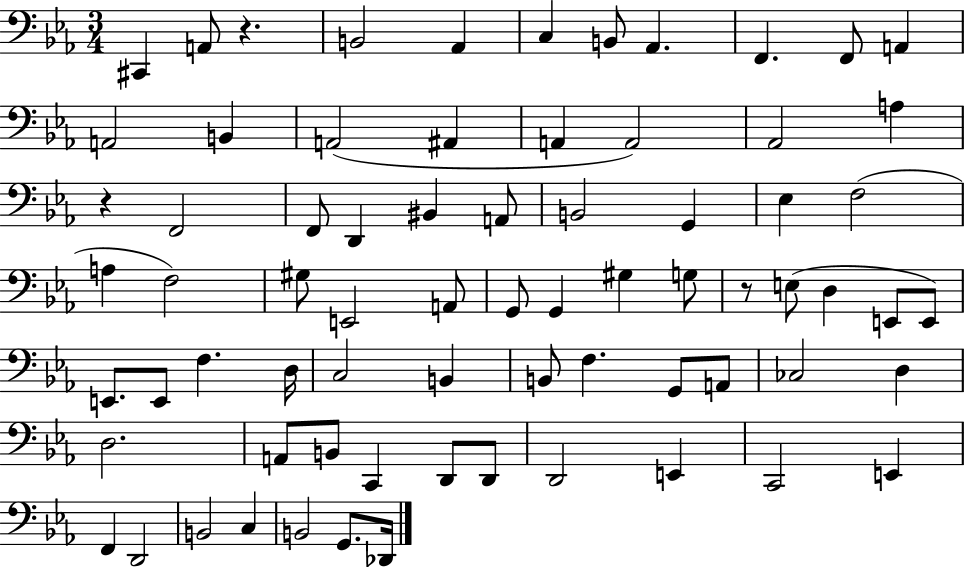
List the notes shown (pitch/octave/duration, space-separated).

C#2/q A2/e R/q. B2/h Ab2/q C3/q B2/e Ab2/q. F2/q. F2/e A2/q A2/h B2/q A2/h A#2/q A2/q A2/h Ab2/h A3/q R/q F2/h F2/e D2/q B#2/q A2/e B2/h G2/q Eb3/q F3/h A3/q F3/h G#3/e E2/h A2/e G2/e G2/q G#3/q G3/e R/e E3/e D3/q E2/e E2/e E2/e. E2/e F3/q. D3/s C3/h B2/q B2/e F3/q. G2/e A2/e Cb3/h D3/q D3/h. A2/e B2/e C2/q D2/e D2/e D2/h E2/q C2/h E2/q F2/q D2/h B2/h C3/q B2/h G2/e. Db2/s